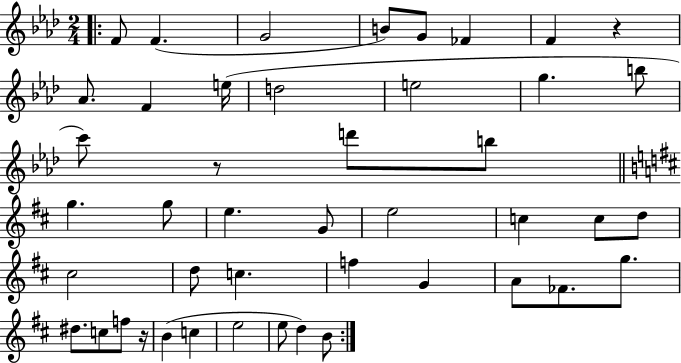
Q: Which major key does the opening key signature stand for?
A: Ab major